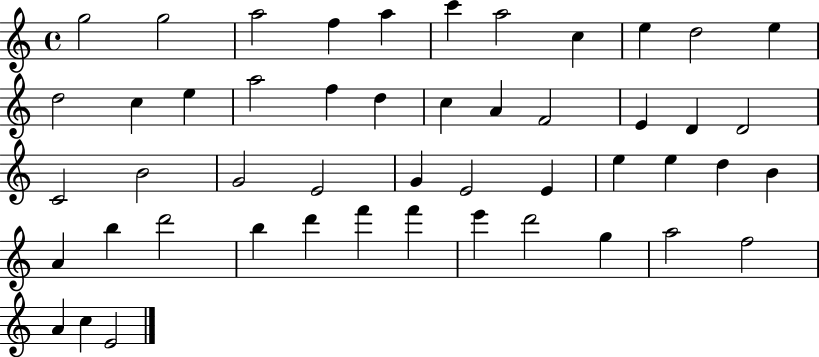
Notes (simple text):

G5/h G5/h A5/h F5/q A5/q C6/q A5/h C5/q E5/q D5/h E5/q D5/h C5/q E5/q A5/h F5/q D5/q C5/q A4/q F4/h E4/q D4/q D4/h C4/h B4/h G4/h E4/h G4/q E4/h E4/q E5/q E5/q D5/q B4/q A4/q B5/q D6/h B5/q D6/q F6/q F6/q E6/q D6/h G5/q A5/h F5/h A4/q C5/q E4/h